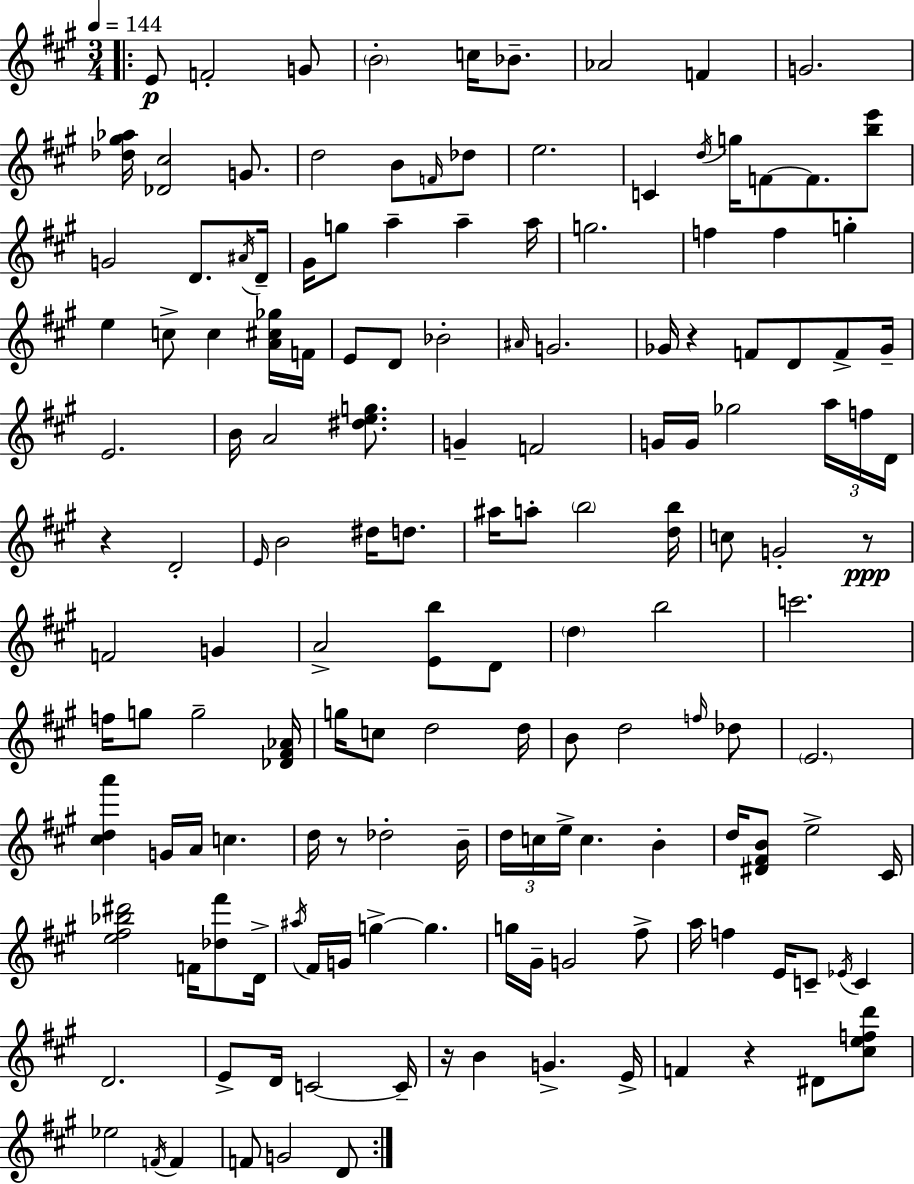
{
  \clef treble
  \numericTimeSignature
  \time 3/4
  \key a \major
  \tempo 4 = 144
  \repeat volta 2 { \bar ".|:" e'8\p f'2-. g'8 | \parenthesize b'2-. c''16 bes'8.-- | aes'2 f'4 | g'2. | \break <des'' gis'' aes''>16 <des' cis''>2 g'8. | d''2 b'8 \grace { f'16 } des''8 | e''2. | c'4 \acciaccatura { d''16 } g''16 f'8~ f'8. <b'' e'''>8 | \break g'2 d'8. \acciaccatura { ais'16 } d'16-- | gis'16 g''8 a''4-- a''4-- a''16 | g''2. | f''4 f''4 g''4-. | \break e''4 c''8-> c''4 <a' cis'' ges''>16 f'16 | e'8 d'8 bes'2-. | \grace { ais'16 } g'2. | ges'16 r4 f'8 d'8 f'8-> ges'16-- | \break e'2. | b'16 a'2 <dis'' e'' g''>8. | g'4-- f'2 | g'16 g'16 ges''2 \tuplet 3/2 { a''16 f''16 d'16 } | \break r4 d'2-. | \grace { e'16 } b'2 dis''16 d''8. | ais''16 a''8-. \parenthesize b''2 <d'' b''>16 | c''8 g'2-. r8\ppp | \break f'2 g'4 | a'2-> <e' b''>8 d'8 | \parenthesize d''4 b''2 | c'''2. | \break f''16 g''8 g''2-- <des' fis' aes'>16 | g''16 c''8 d''2 d''16 | b'8 d''2 \grace { f''16 } des''8 | \parenthesize e'2. | \break <cis'' d'' a'''>4 g'16 a'16 c''4. | d''16 r8 des''2-. b'16-- | \tuplet 3/2 { d''16 c''16 e''16-> } c''4. b'4-. | d''16 <dis' fis' b'>8 e''2-> cis'16 | \break <e'' fis'' bes'' dis'''>2 f'16 <des'' fis'''>8 d'16-> | \acciaccatura { ais''16 } fis'16 g'16 g''4->~ g''4. | g''16 gis'16-- g'2 fis''8-> | a''16 f''4 e'16 c'8-- \acciaccatura { ees'16 } c'4 | \break d'2. | e'8-> d'16 c'2~ c'16-- | r16 b'4 g'4.-> e'16-> | f'4 r4 dis'8 <cis'' e'' f'' d'''>8 | \break ees''2 \acciaccatura { f'16 } f'4 | f'8 g'2 d'8 | }
}